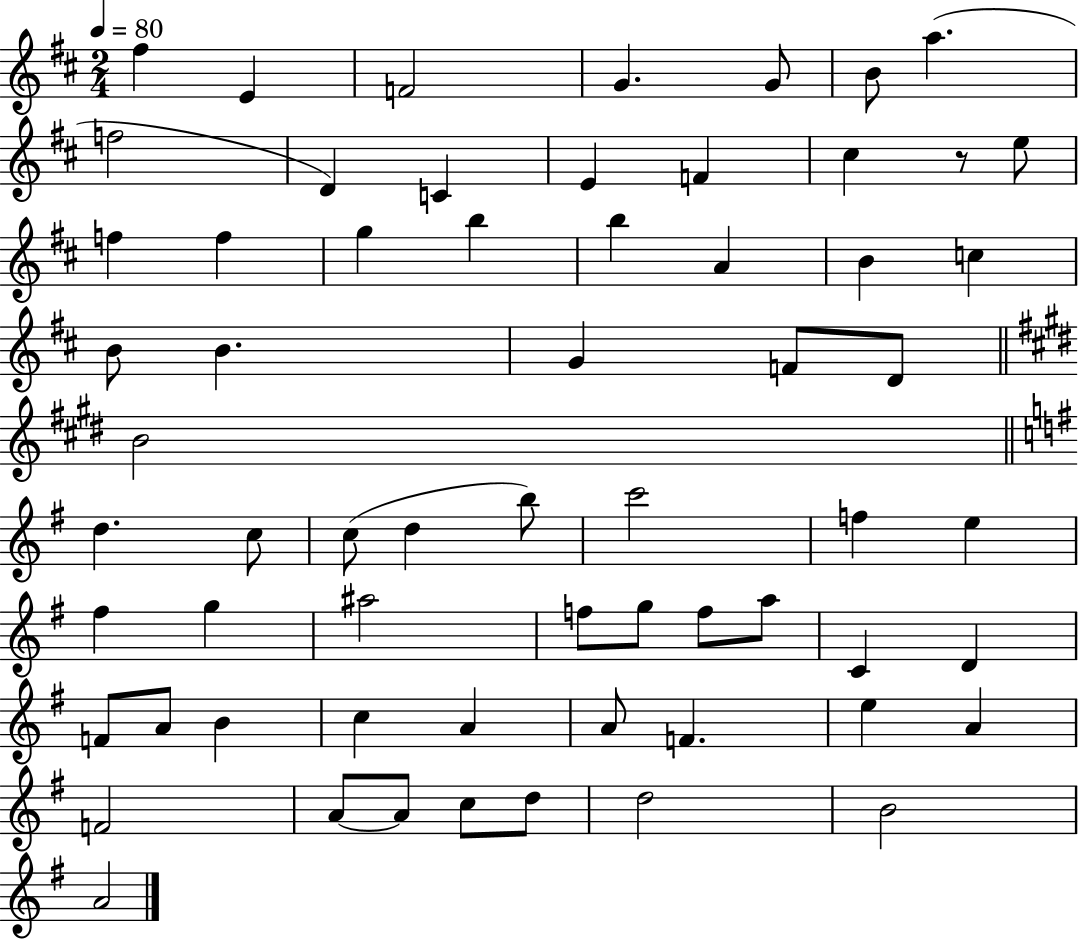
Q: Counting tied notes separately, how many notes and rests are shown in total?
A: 63